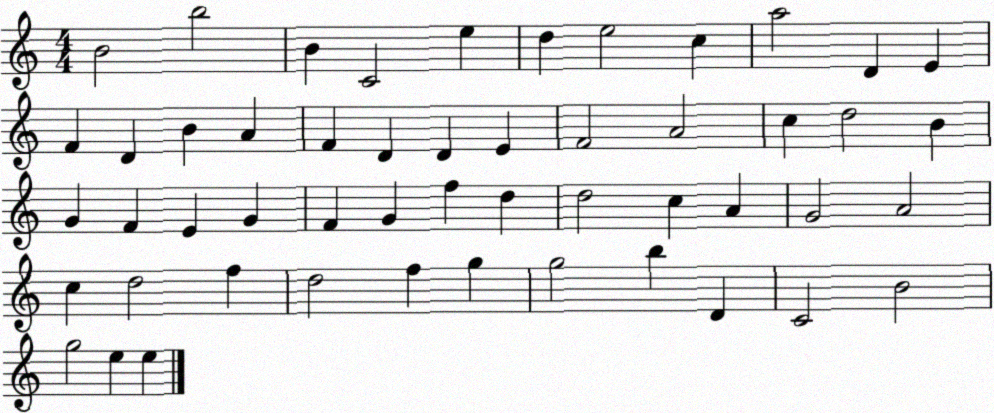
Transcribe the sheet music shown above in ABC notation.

X:1
T:
M:4/4
L:1/8
K:C
B4 b4 | B2 C4 e2 | d2 e4 c2 | a4 D2 E2 |
F2 D2 B2 A2 | F2 D2 D2 E2 | F4 A4 | c2 d4 B2 |
G2 F2 E2 G2 | F2 G2 f2 d2 | d4 c2 A2 | G4 A4 |
c2 d4 f2 | d4 f2 g2 | g4 b2 D2 | C4 B4 |
g4 e2 e2 |]